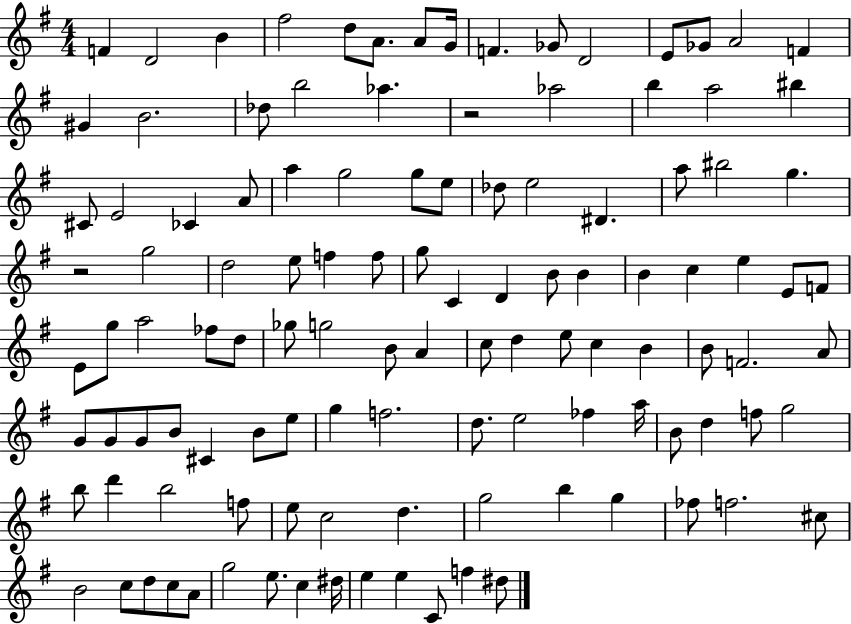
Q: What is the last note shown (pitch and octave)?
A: D#5